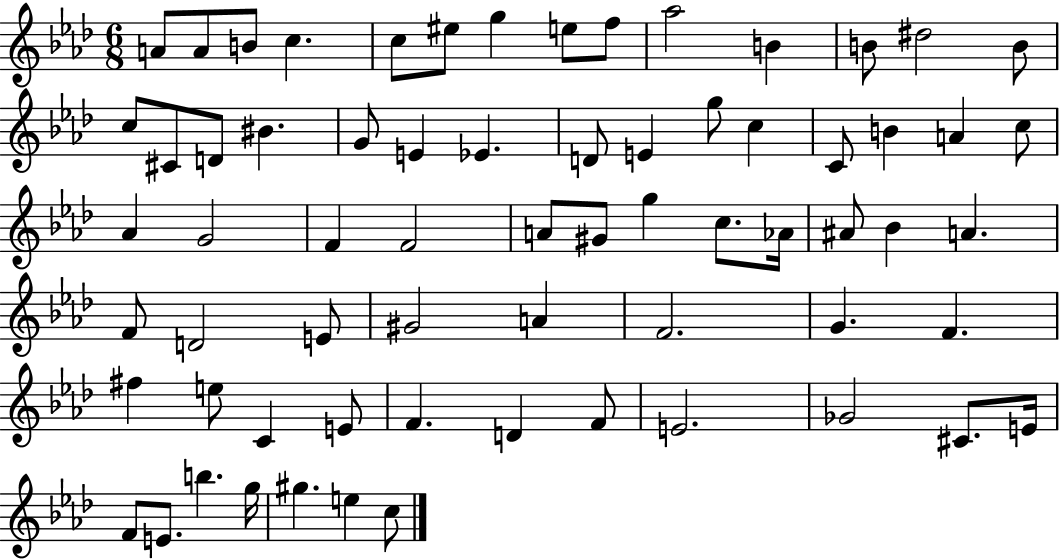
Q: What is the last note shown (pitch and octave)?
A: C5